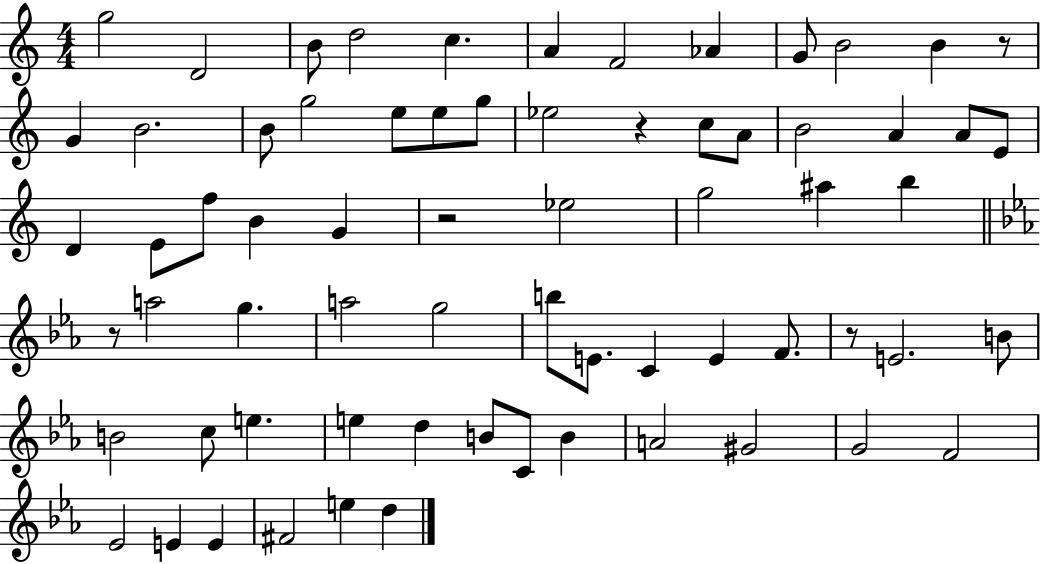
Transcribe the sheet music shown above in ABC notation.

X:1
T:
M:4/4
L:1/8
K:C
g4 D4 | B d4 c3 | A2 F4 _A2 | G B4 B2 z |
G2 B6 | B g4 e e g | _e4 z2 c A | B4 A2 A E |
D2 E f B2 G2 | z4 _e4 | g4 ^a2 b2 ||
K:Eb
z =a4 g3 | =a4 g4 | =b =E3/2 C2 =E2 F3/2 | z =E6 =B |
=B4 c =e3 | =e2 d2 =B C =B2 | =A4 ^G4 | G4 F4 |
E4 =E2 =E2 | ^F4 =e2 d2 |]